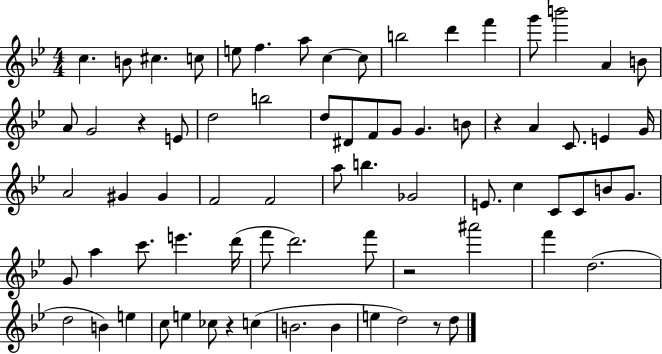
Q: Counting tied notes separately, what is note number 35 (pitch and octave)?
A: F4